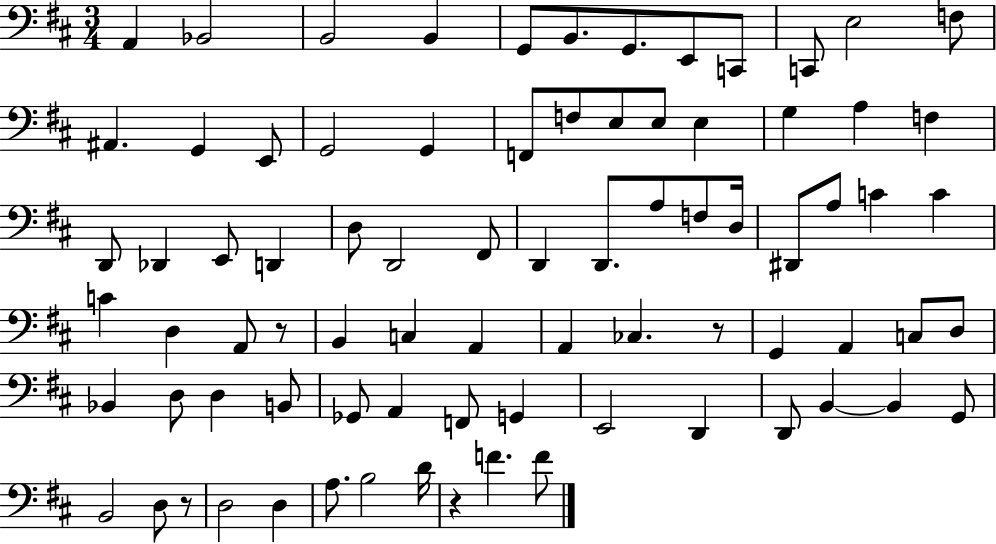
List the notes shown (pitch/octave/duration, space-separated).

A2/q Bb2/h B2/h B2/q G2/e B2/e. G2/e. E2/e C2/e C2/e E3/h F3/e A#2/q. G2/q E2/e G2/h G2/q F2/e F3/e E3/e E3/e E3/q G3/q A3/q F3/q D2/e Db2/q E2/e D2/q D3/e D2/h F#2/e D2/q D2/e. A3/e F3/e D3/s D#2/e A3/e C4/q C4/q C4/q D3/q A2/e R/e B2/q C3/q A2/q A2/q Cb3/q. R/e G2/q A2/q C3/e D3/e Bb2/q D3/e D3/q B2/e Gb2/e A2/q F2/e G2/q E2/h D2/q D2/e B2/q B2/q G2/e B2/h D3/e R/e D3/h D3/q A3/e. B3/h D4/s R/q F4/q. F4/e